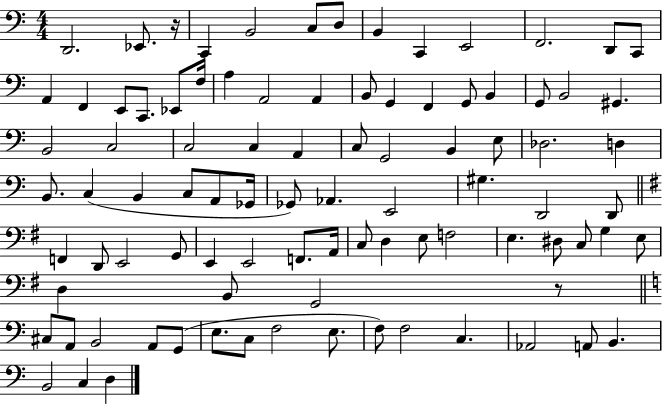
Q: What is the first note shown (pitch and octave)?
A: D2